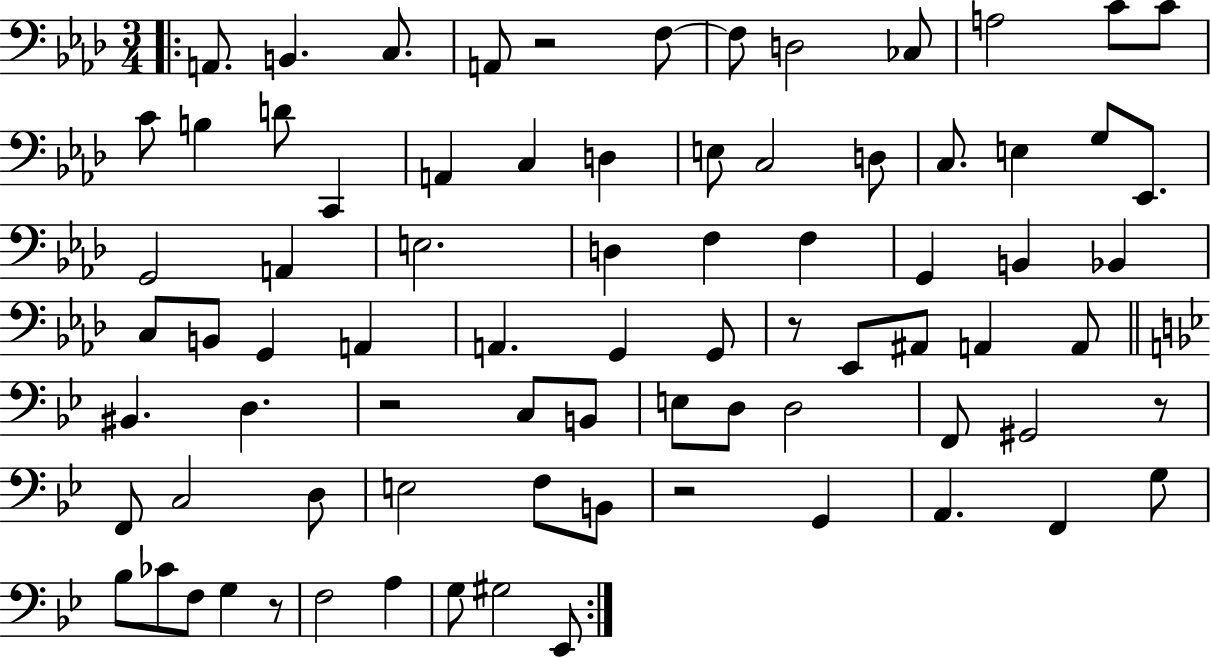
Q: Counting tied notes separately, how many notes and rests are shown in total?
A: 79